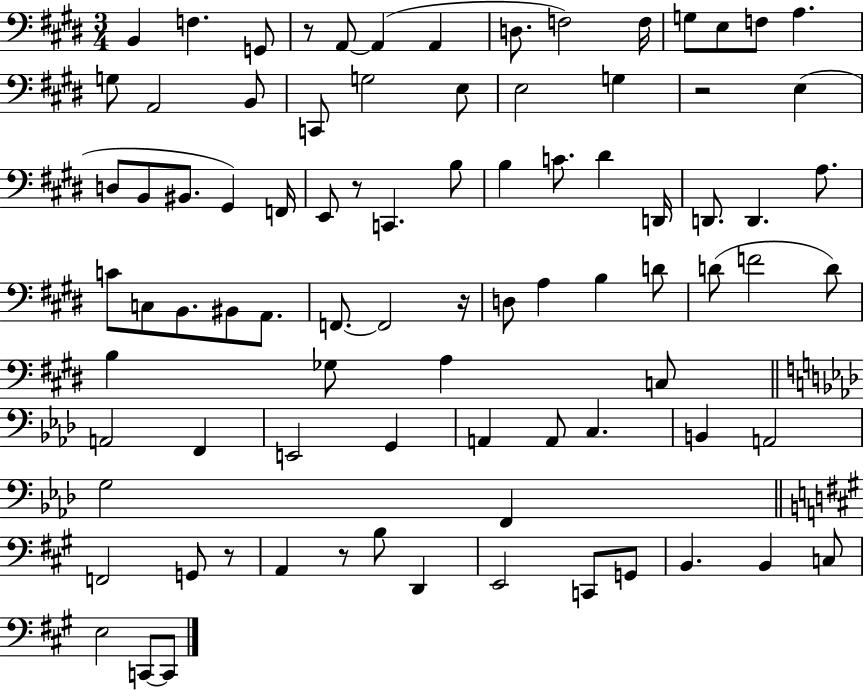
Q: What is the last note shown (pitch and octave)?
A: C2